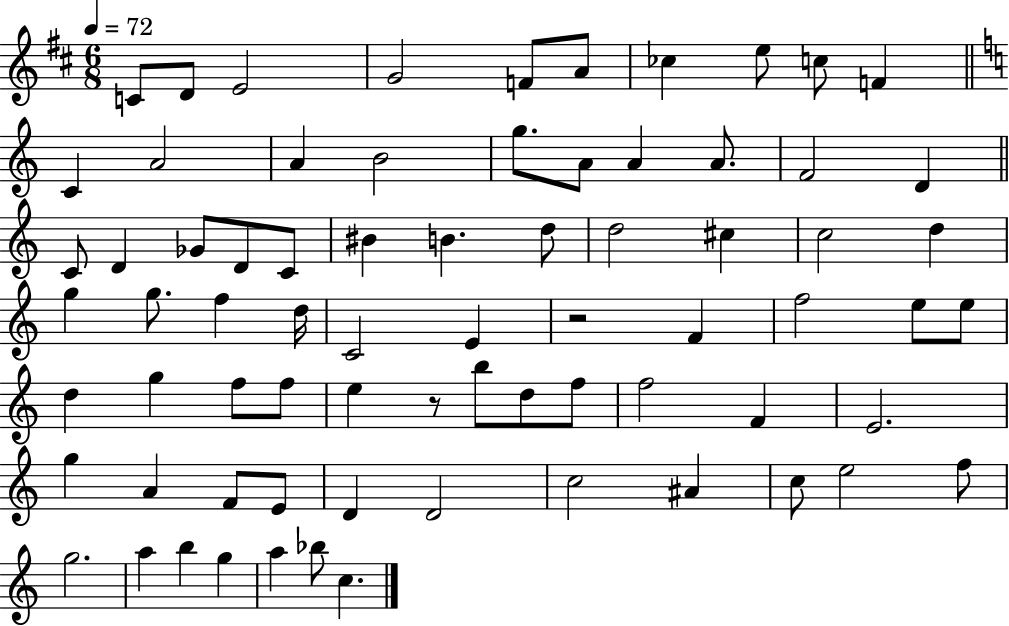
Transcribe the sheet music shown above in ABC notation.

X:1
T:
M:6/8
L:1/8
Q:1/4=72
K:D
=C D E4 | G4 =F A | _c2 e =c =F2 ||
K:C
C2 A4 | A2 B4 | g3/2 A A2 A3/2 | F4 D2 ||
K:C
C D2 _G D C | ^B2 =B3 d | d4 ^c2 | c4 d2 |
g2 g3/2 f2 d/2 | C4 E2 | z4 F2 | f4 e e |
d2 g2 f f | e2 z b d f | f4 F2 | E6 |
g2 A2 F E | D2 D4 | c4 ^A2 | c e4 f |
g6 | a2 b2 g2 | a2 _b c3 |]